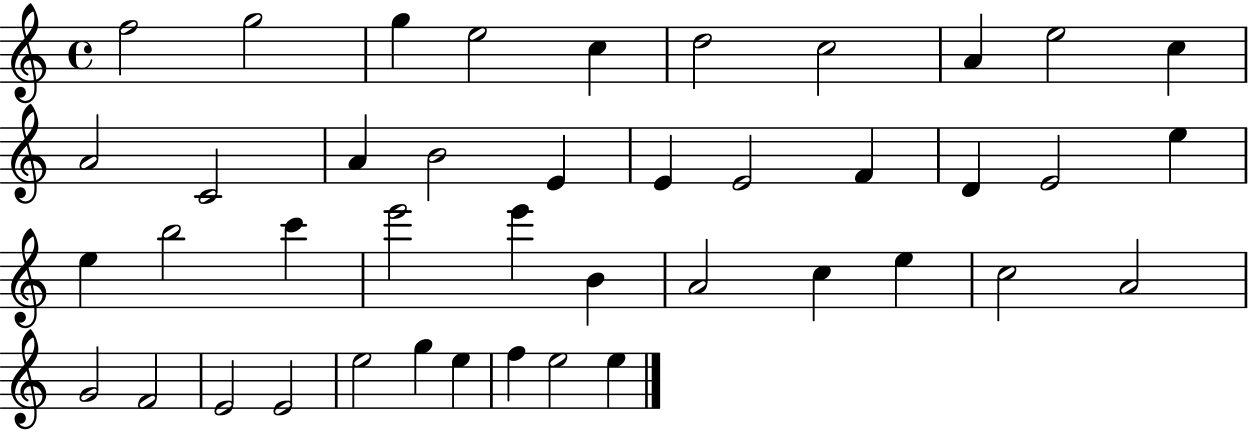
{
  \clef treble
  \time 4/4
  \defaultTimeSignature
  \key c \major
  f''2 g''2 | g''4 e''2 c''4 | d''2 c''2 | a'4 e''2 c''4 | \break a'2 c'2 | a'4 b'2 e'4 | e'4 e'2 f'4 | d'4 e'2 e''4 | \break e''4 b''2 c'''4 | e'''2 e'''4 b'4 | a'2 c''4 e''4 | c''2 a'2 | \break g'2 f'2 | e'2 e'2 | e''2 g''4 e''4 | f''4 e''2 e''4 | \break \bar "|."
}